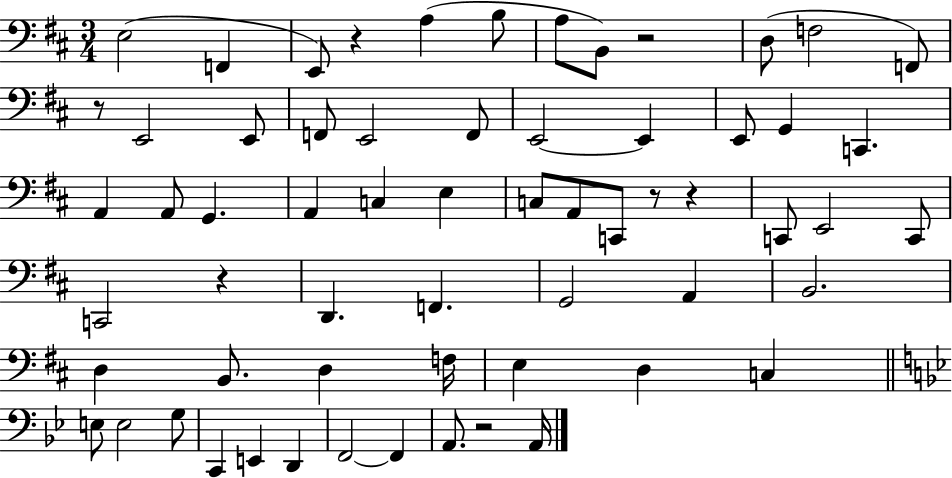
E3/h F2/q E2/e R/q A3/q B3/e A3/e B2/e R/h D3/e F3/h F2/e R/e E2/h E2/e F2/e E2/h F2/e E2/h E2/q E2/e G2/q C2/q. A2/q A2/e G2/q. A2/q C3/q E3/q C3/e A2/e C2/e R/e R/q C2/e E2/h C2/e C2/h R/q D2/q. F2/q. G2/h A2/q B2/h. D3/q B2/e. D3/q F3/s E3/q D3/q C3/q E3/e E3/h G3/e C2/q E2/q D2/q F2/h F2/q A2/e. R/h A2/s